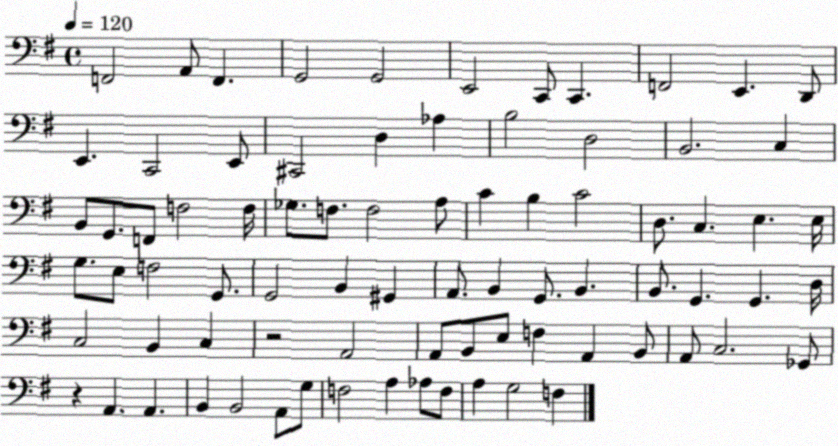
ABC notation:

X:1
T:
M:C
L:1/8
Q:1/4=120
K:G clef=bass
=F,,4 A,, =F,,3 | G,,4 G,,4 | E,,4 C,, C,,3 | =F,,4 E,,3 D,, |
E,,3 C,,4 E,, | ^C,,4 D,2 _A,2 | B,4 D,4 | B,,6 C,2 |
B,, G,,3/2 =F,, =F,4 =F,/2 | _G,3/2 =F,3/2 =F,4 A, | C2 B,2 C4 | D,3/2 C,3 E,3 E,/2 |
G,3/2 E, =F,4 G,,3/2 | G,,4 B,,2 ^G,,2 | A,,3/2 B,,2 G,,3/2 B,,3 | B,,3/2 G,,3 G,,3 D,/2 |
C,4 B,,2 C,2 | z4 A,,4 | A,, B,, E, =F,2 A,,2 B,, | A,, C,6 _G,, |
z2 A,,3 A,,3 | B,,2 B,,4 A,, G, | =F,4 A,2 _A, =F, | A,2 G,4 =F,2 |]